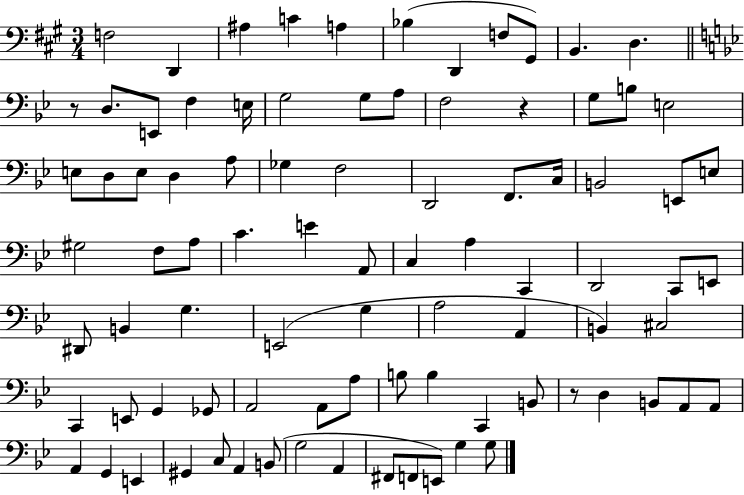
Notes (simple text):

F3/h D2/q A#3/q C4/q A3/q Bb3/q D2/q F3/e G#2/e B2/q. D3/q. R/e D3/e. E2/e F3/q E3/s G3/h G3/e A3/e F3/h R/q G3/e B3/e E3/h E3/e D3/e E3/e D3/q A3/e Gb3/q F3/h D2/h F2/e. C3/s B2/h E2/e E3/e G#3/h F3/e A3/e C4/q. E4/q A2/e C3/q A3/q C2/q D2/h C2/e E2/e D#2/e B2/q G3/q. E2/h G3/q A3/h A2/q B2/q C#3/h C2/q E2/e G2/q Gb2/e A2/h A2/e A3/e B3/e B3/q C2/q B2/e R/e D3/q B2/e A2/e A2/e A2/q G2/q E2/q G#2/q C3/e A2/q B2/e G3/h A2/q F#2/e F2/e E2/e G3/q G3/e